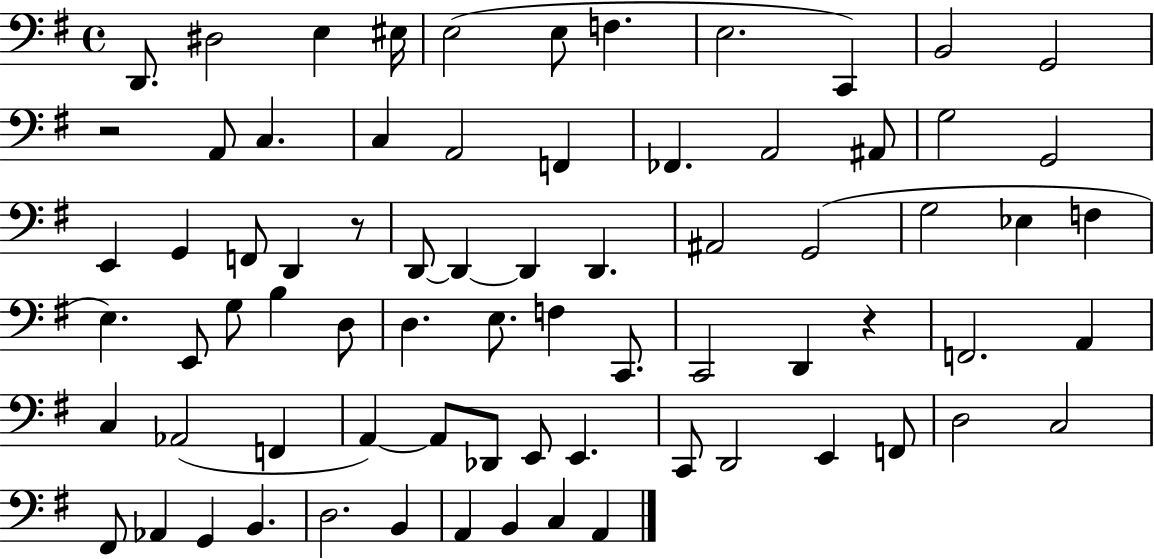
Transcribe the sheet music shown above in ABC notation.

X:1
T:
M:C
L:1/8
K:G clef=bass
D,,3/2 ^D,4 E,2 ^E,/2 | (E,4 E, =F,3 | E,6 C,,2) | B,,4 G,,4 |
z4 A,, C,3 | C,2 A,,4 =F,,2 | _F,,3 A,,4 ^A,, | G,4 G,,4 |
E,,2 G,,2 =F,, D,,2 z | D,,- D,,2- D,,2 D,,3 | ^A,,4 (G,,4 | G,4 _E,2 =F,2 |
E,3) E,, G, B,2 D, | D,3 E,3/2 =F,2 C,,3/2 | C,,4 D,,2 z2 | =F,,6 A,,2 |
C,2 (_A,,4 =F,,2 | A,,2-) A,, _D,, E,, E,,3 | C,, D,,4 E,,2 =F,, | D,4 C,4 |
F,, _A,,2 G,,2 B,,3 | D,6 B,,2 | A,,2 B,,2 C,2 A,,2 |]